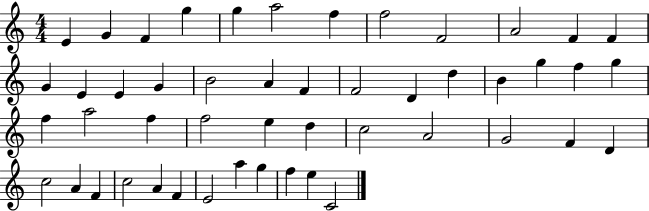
E4/q G4/q F4/q G5/q G5/q A5/h F5/q F5/h F4/h A4/h F4/q F4/q G4/q E4/q E4/q G4/q B4/h A4/q F4/q F4/h D4/q D5/q B4/q G5/q F5/q G5/q F5/q A5/h F5/q F5/h E5/q D5/q C5/h A4/h G4/h F4/q D4/q C5/h A4/q F4/q C5/h A4/q F4/q E4/h A5/q G5/q F5/q E5/q C4/h